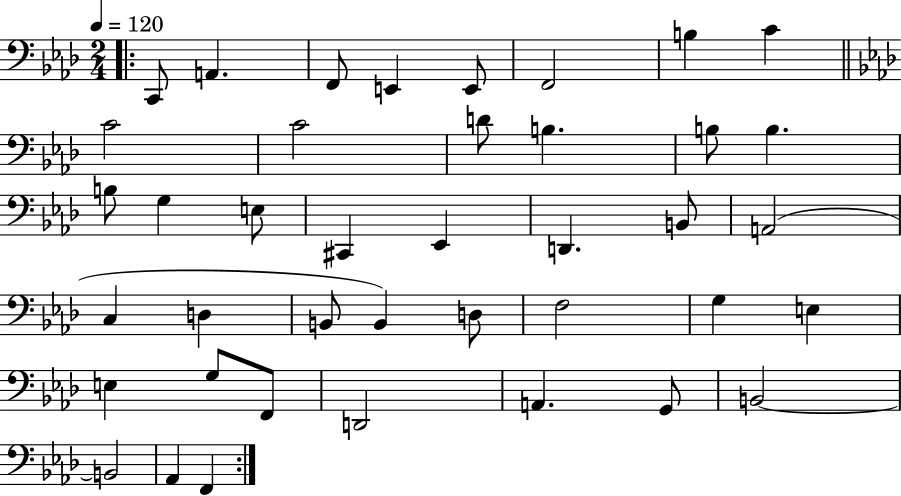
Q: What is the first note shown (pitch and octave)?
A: C2